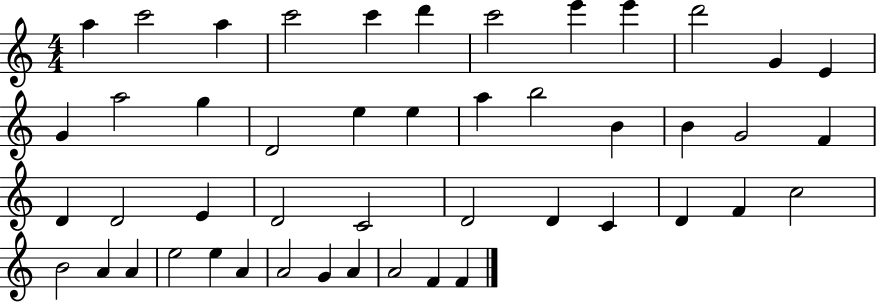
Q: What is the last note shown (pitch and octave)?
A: F4